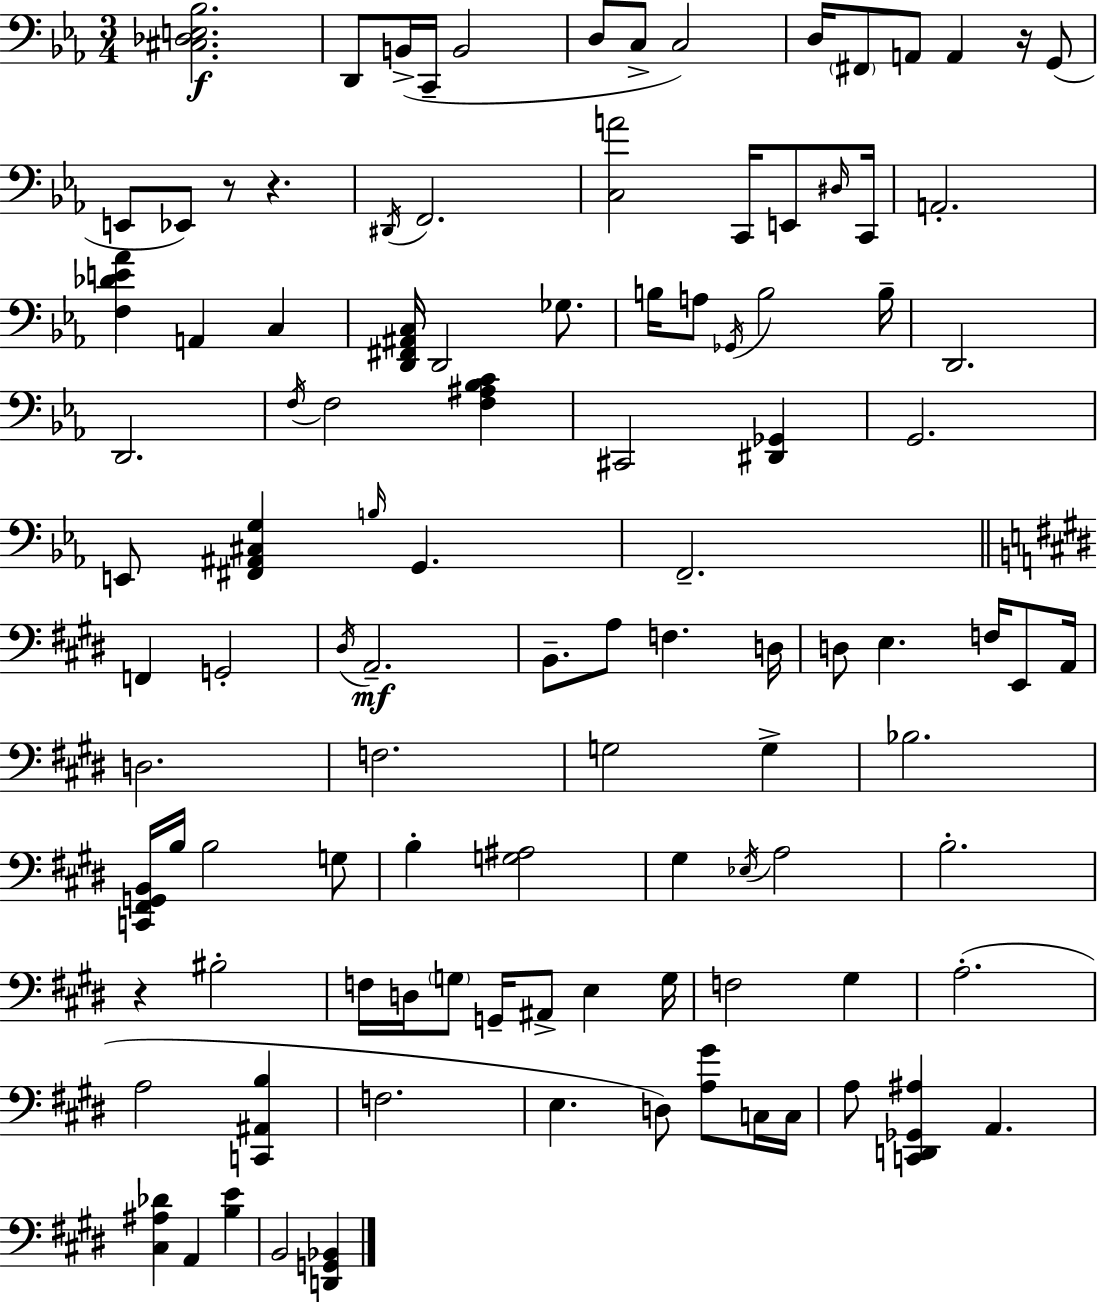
{
  \clef bass
  \numericTimeSignature
  \time 3/4
  \key c \minor
  <cis des e bes>2.\f | d,8 b,16->( c,16-- b,2 | d8 c8-> c2) | d16 \parenthesize fis,8 a,8 a,4 r16 g,8( | \break e,8 ees,8) r8 r4. | \acciaccatura { dis,16 } f,2. | <c a'>2 c,16 e,8 \grace { dis16 } c,16 | a,2.-. | \break <f des' e' aes'>4 a,4 c4 | <d, fis, ais, c>16 d,2 ges8. | b16 a8 \acciaccatura { ges,16 } b2 b16-- | d,2. | \break d,2. | \acciaccatura { f16 } f2 <f ais bes c'>4 | cis,2 <dis, ges,>4 | g,2. | \break e,8 <fis, ais, cis g>4 \grace { b16 } g,4. | f,2.-- | \bar "||" \break \key e \major f,4 g,2-. | \acciaccatura { dis16 } a,2.--\mf | b,8.-- a8 f4. d16 | d8 e4. f16 e,8 a,16 | \break d2. | f2. | g2 g4-> | bes2. | \break <c, fis, g, b,>16 b16 b2 g8 | b4-. <g ais>2 | gis4 \acciaccatura { ees16 } a2 | b2.-. | \break r4 bis2-. | f16 d16 \parenthesize g8 g,16-- ais,8-> e4 g16 | f2 gis4 | a2.-.( | \break a2 <c, ais, b>4 | f2. | e4. d8) <a gis'>8 c16 c16 | a8 <c, d, ges, ais>4 a,4. | \break <cis ais des'>4 a,4 <b e'>4 | b,2 <d, g, bes,>4 | \bar "|."
}